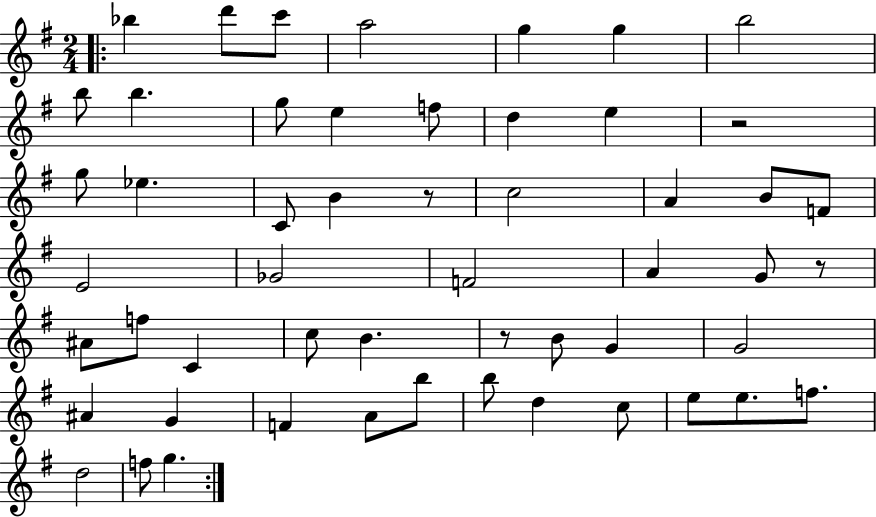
X:1
T:
M:2/4
L:1/8
K:G
|: _b2 d' c' | a4 | g2 g2 | b4 |
b b3 | g e2 =f | d2 e2 | z4 |
g _e3 | C B2 z | c4 | A2 B =F |
E4 | _G4 | =F4 | A2 G z |
^A =f C2 | c B3 | z B G2 | G4 |
^A2 G2 | =F2 A b | b d2 c | e e3/2 =f3/2 |
d4 | =f g3 :|